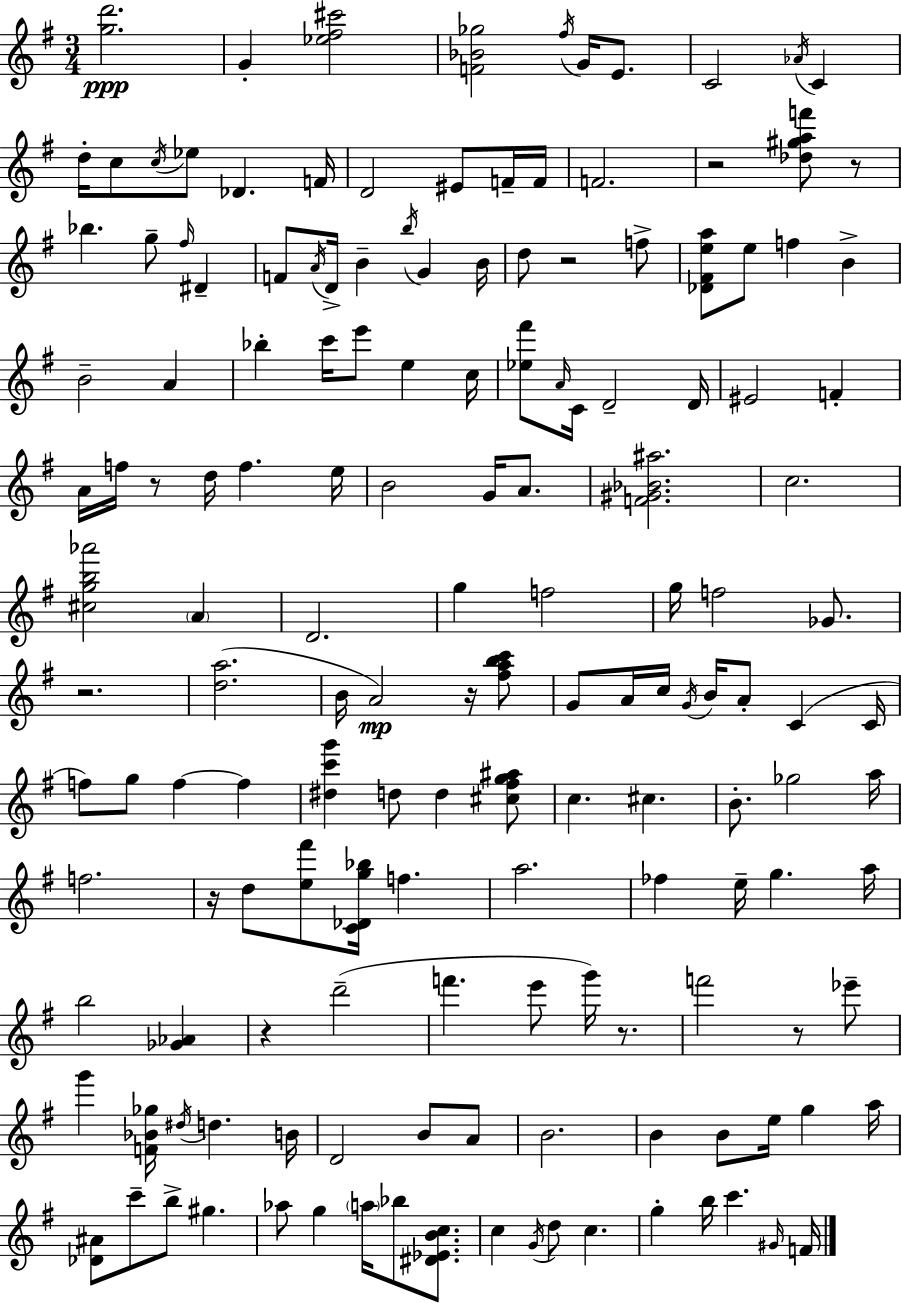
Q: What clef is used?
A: treble